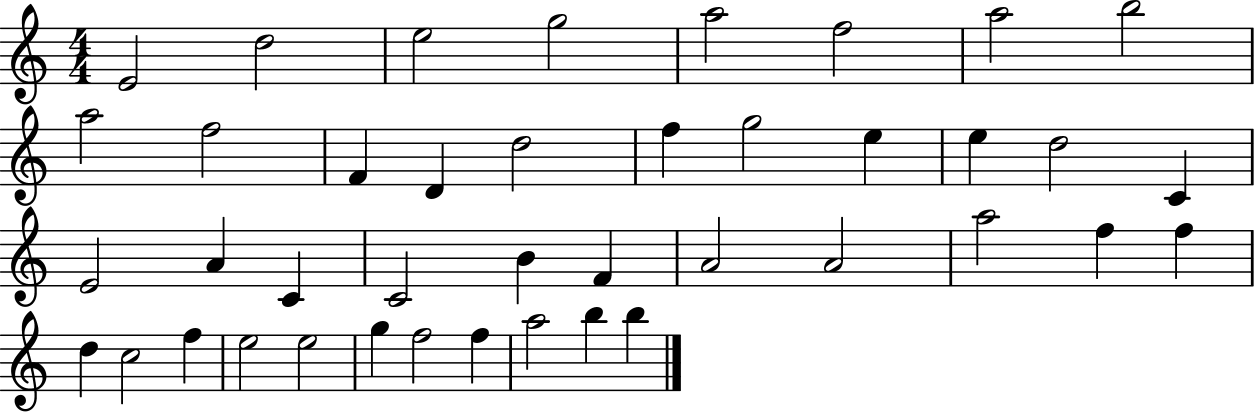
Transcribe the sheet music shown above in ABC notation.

X:1
T:
M:4/4
L:1/8
K:C
E4 d4 | e4 g4 | a4 f4 | a4 b4 |
a4 f4 | F2 D2 d4 | f2 g4 e2 | e2 d4 C2 |
E4 A2 C2 | C4 B2 F2 | A4 A4 | a4 f2 f2 |
d2 c4 f2 | e4 e4 | g2 f4 f2 | a4 b2 b2 |]